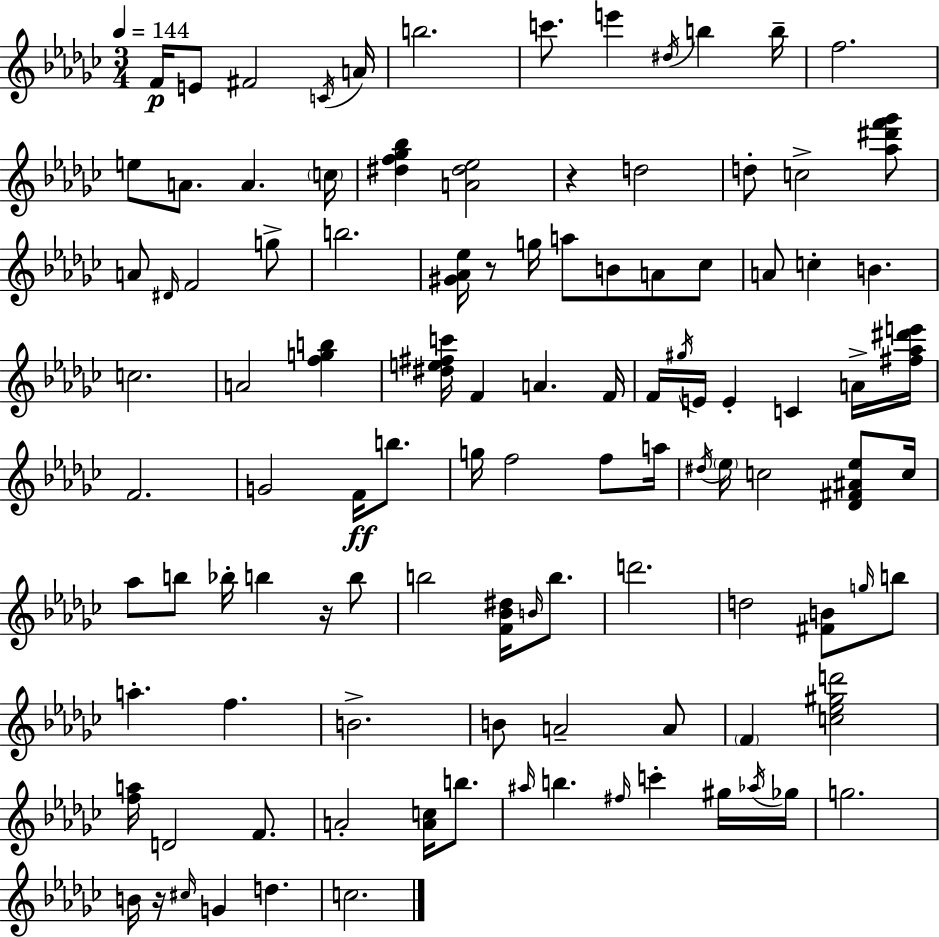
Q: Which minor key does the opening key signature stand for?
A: Eb minor